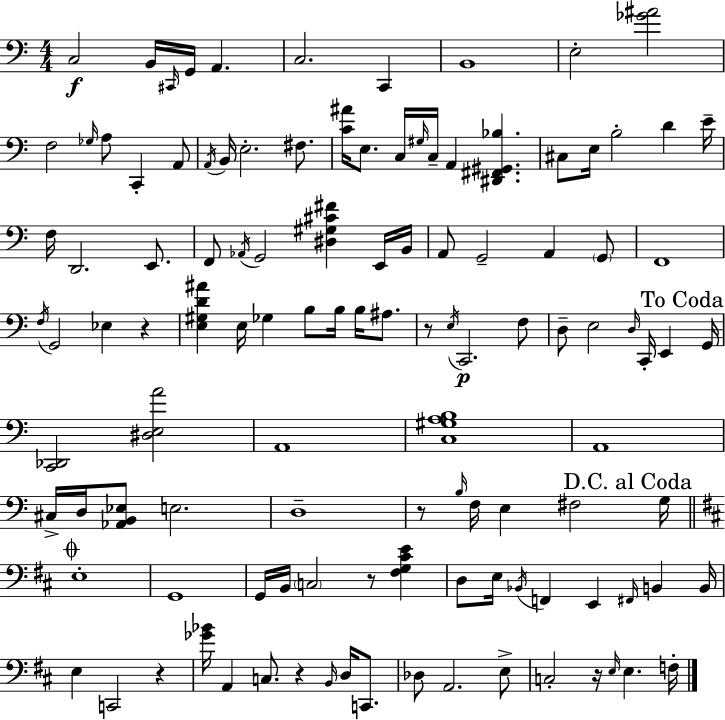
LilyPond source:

{
  \clef bass
  \numericTimeSignature
  \time 4/4
  \key a \minor
  c2\f b,16 \grace { cis,16 } g,16 a,4. | c2. c,4 | b,1 | e2-. <ges' ais'>2 | \break f2 \grace { ges16 } a8 c,4-. a,8 | \acciaccatura { a,16 } b,16 e2.-. fis8. | <c' ais'>16 e8. c16 \grace { gis16 } c16-- a,4 <dis, fis, gis, bes>4. | cis8 e16 b2-. d'4 e'16-- | \break f16 d,2. e,8. | f,8 \acciaccatura { aes,16 } g,2 <dis gis cis' fis'>4 e,16 b,16 | a,8 g,2-- a,4 \parenthesize g,8 | f,1 | \break \acciaccatura { f16 } g,2 ees4 r4 | <e gis d' ais'>4 e16 ges4 b8 b16 b16 ais8. | r8 \acciaccatura { e16 }\p c,2. f8 | d8-- e2 \grace { d16 } c,16-. e,4 g,16 | \break \once \override Score.RehearsalMark.break-visibility = #begin-of-line-invisible \once \override Score.RehearsalMark.self-alignment-X = #RIGHT \mark "To Coda" <c, des,>2 <dis e a'>2 | a,1 | <c gis a b>1 | a,1 | \break cis16-> d16 <aes, b, ees>8 e2. | d1-- | r8 \grace { b16 } f16 e4 fis2 g16 | \once \override Score.RehearsalMark.break-visibility = #begin-of-line-invisible \once \override Score.RehearsalMark.self-alignment-X = #RIGHT \mark "D.C. al Coda" \bar "||" \break \key d \major <>^\markup { \musicglyph "scripts.coda" } e1-. | g,1 | g,16 b,16 \parenthesize c2 r8 <fis g cis' e'>4 | d8 e16 \acciaccatura { bes,16 } f,4 e,4 \grace { fis,16 } b,4 b,16 | \break e4 c,2 r4 | <ges' bes'>16 a,4 c8. r4 \grace { b,16 } d16 c,8. | des8 a,2. e8-> | c2-. r16 \grace { e16 } e4. f16-. | \break \bar "|."
}